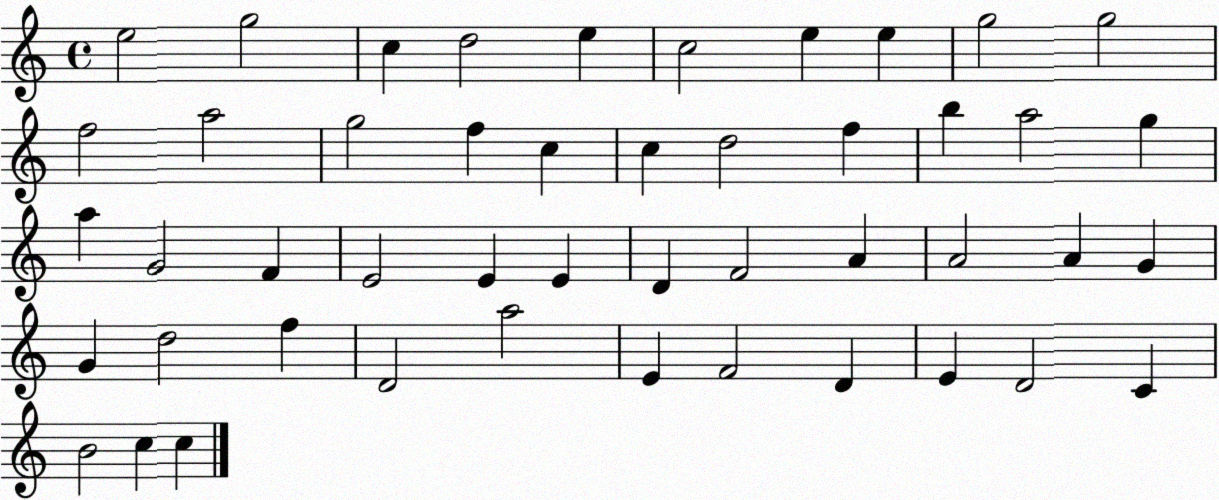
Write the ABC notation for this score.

X:1
T:
M:C
L:1/8
K:C
e4 g4 | c2 d4 e2 | c4 e2 e2 | g4 g4 |
f4 a4 | g4 f2 c2 | c2 d4 f2 | b2 a4 g2 |
a2 G4 F2 | E4 E2 E2 | D2 F4 A2 | A4 A2 G2 |
G2 d4 f2 | D4 a4 | E2 F4 D2 | E2 D4 C2 |
B4 c2 c2 |]